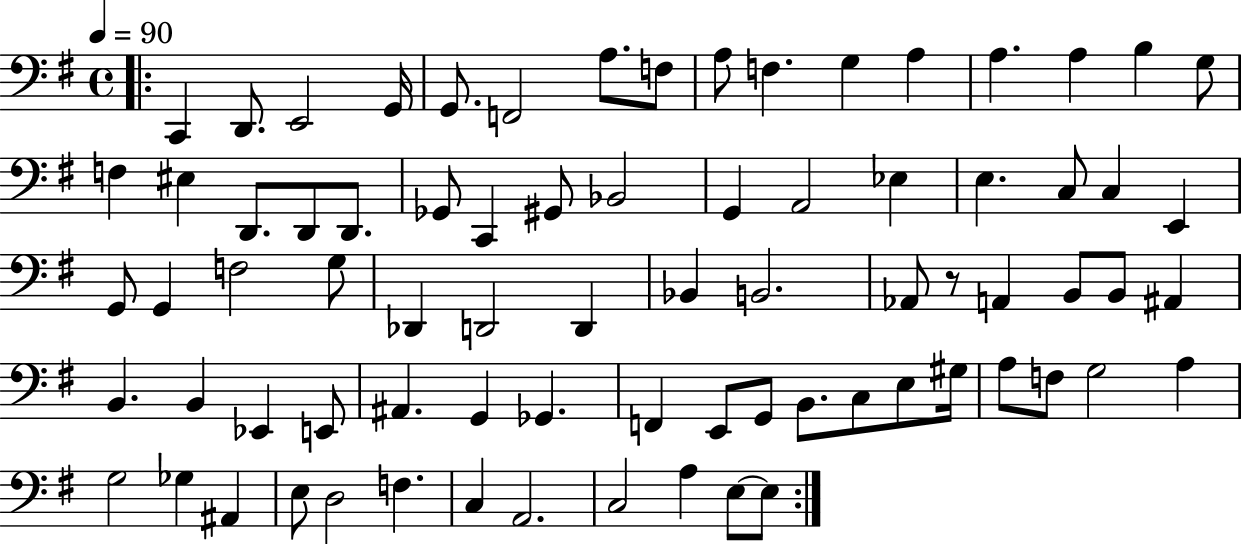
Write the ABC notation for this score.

X:1
T:
M:C
L:1/8
Q:1/4=90
K:G clef=bass
|: C,,2 D,,3/2 E,,4 G,,/2 | G,,3/2 =F,,4 A,3/2 =F, | A, =F,3 G,2 A,2 | A,3 A,2 B,2 G, |
=F,2 ^E,2 D,,3/2 D,, D,,3/2 | _G,, C,,2 ^G,, _B,,4 | G,,2 A,,4 _E,2 | E,3 C, C,2 E,,2 |
G,, G,,2 =F,4 G, | _D,,2 =D,,4 =D,,2 | _B,,2 =B,,6 | _A,, z =A,,2 B,, B,, ^A,,2 |
B,,3 B,,2 _E,,2 =E,, | ^A,,3 G,,2 _G,,3 | =F,,2 E,, G,, B,,3/2 C, E, ^G,/2 | A, =F, G,4 A,2 |
G,4 _G,2 ^A,,2 | E, D,4 =F,3 | C,2 A,,6 | C,4 A,2 E,- E, :|